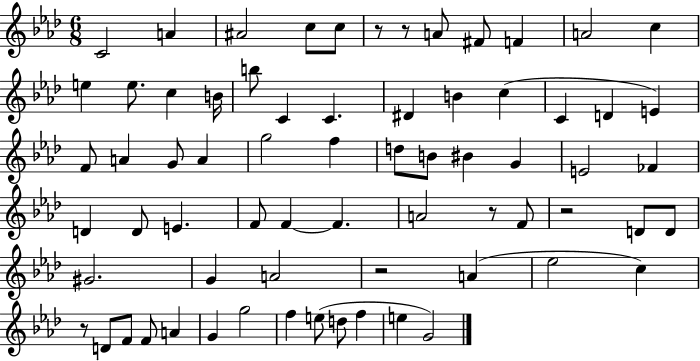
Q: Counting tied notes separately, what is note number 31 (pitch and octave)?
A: B4